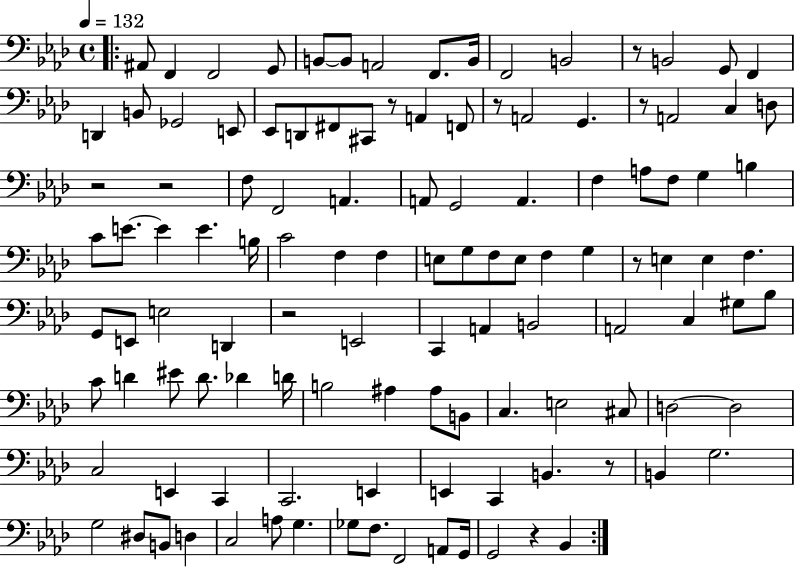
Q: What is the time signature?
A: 4/4